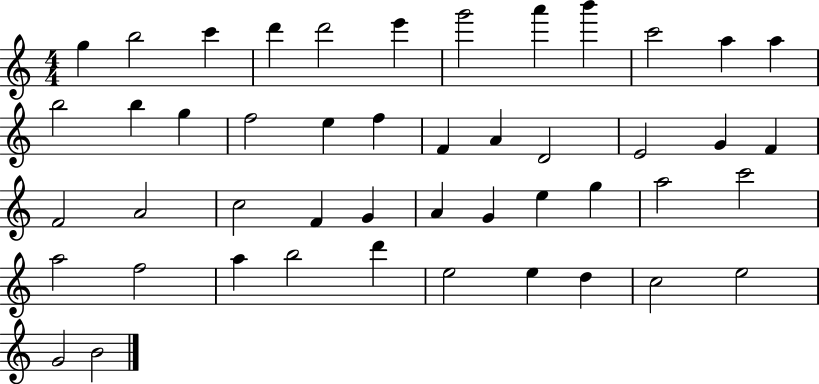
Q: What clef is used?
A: treble